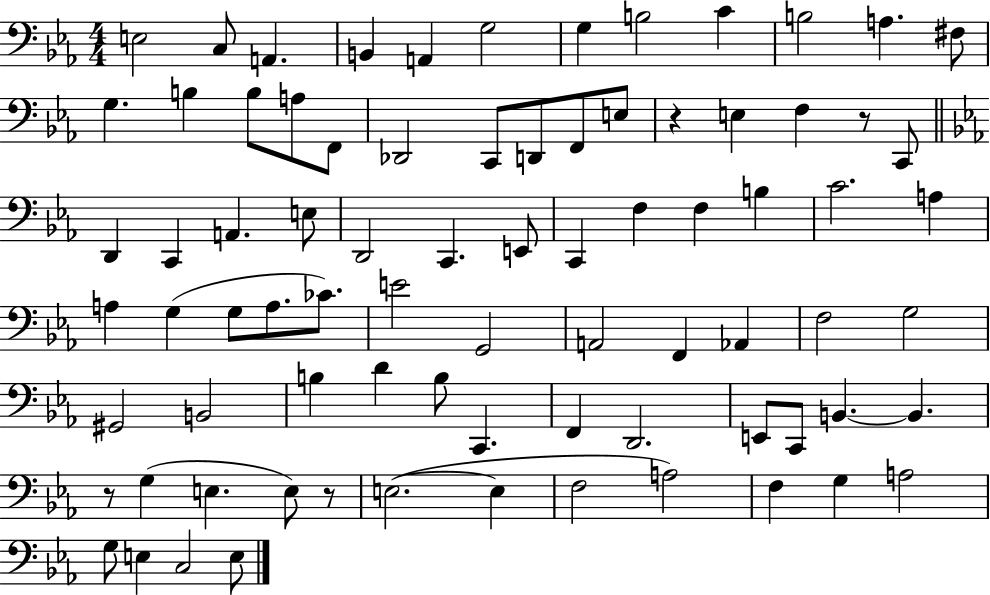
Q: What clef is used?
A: bass